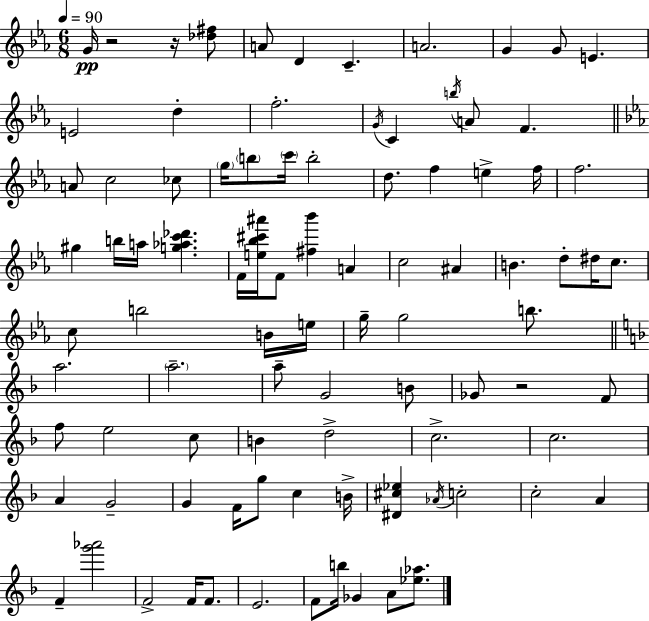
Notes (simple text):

G4/s R/h R/s [Db5,F#5]/e A4/e D4/q C4/q. A4/h. G4/q G4/e E4/q. E4/h D5/q F5/h. {G4/s} C4/q {B5/s} A4/e F4/q. A4/e C5/h Cb5/e G5/s B5/e C6/s B5/h D5/e. F5/q E5/q F5/s F5/h. G#5/q B5/s A5/s [G5,Ab5,C6,Db6]/q. F4/s [E5,Bb5,C#6,A#6]/s F4/e [F#5,Bb6]/q A4/q C5/h A#4/q B4/q. D5/e D#5/s C5/e. C5/e B5/h B4/s E5/s G5/s G5/h B5/e. A5/h. A5/h. A5/e G4/h B4/e Gb4/e R/h F4/e F5/e E5/h C5/e B4/q D5/h C5/h. C5/h. A4/q G4/h G4/q F4/s G5/e C5/q B4/s [D#4,C#5,Eb5]/q {Ab4/s} C5/h C5/h A4/q F4/q [G6,Ab6]/h F4/h F4/s F4/e. E4/h. F4/e B5/s Gb4/q A4/e [Eb5,Ab5]/e.